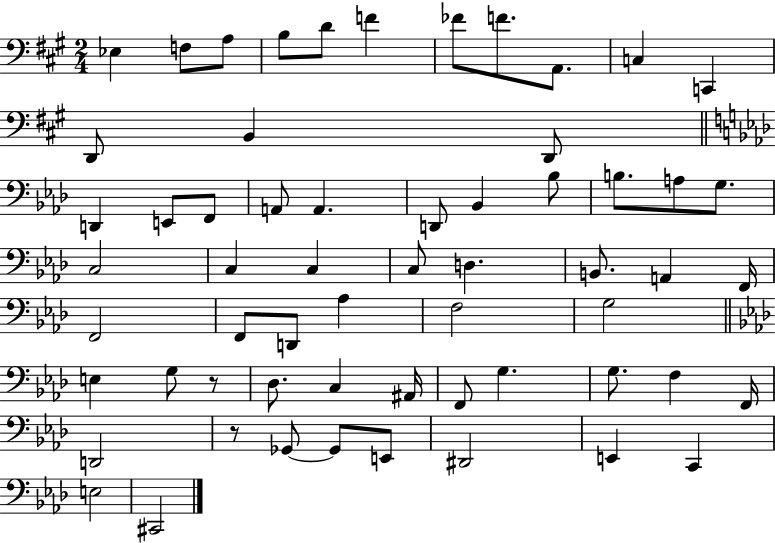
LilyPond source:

{
  \clef bass
  \numericTimeSignature
  \time 2/4
  \key a \major
  ees4 f8 a8 | b8 d'8 f'4 | fes'8 f'8. a,8. | c4 c,4 | \break d,8 b,4 d,8 | \bar "||" \break \key f \minor d,4 e,8 f,8 | a,8 a,4. | d,8 bes,4 bes8 | b8. a8 g8. | \break c2 | c4 c4 | c8 d4. | b,8. a,4 f,16 | \break f,2 | f,8 d,8 aes4 | f2 | g2 | \break \bar "||" \break \key aes \major e4 g8 r8 | des8. c4 ais,16 | f,8 g4. | g8. f4 f,16 | \break d,2 | r8 ges,8~ ges,8 e,8 | dis,2 | e,4 c,4 | \break e2 | cis,2 | \bar "|."
}